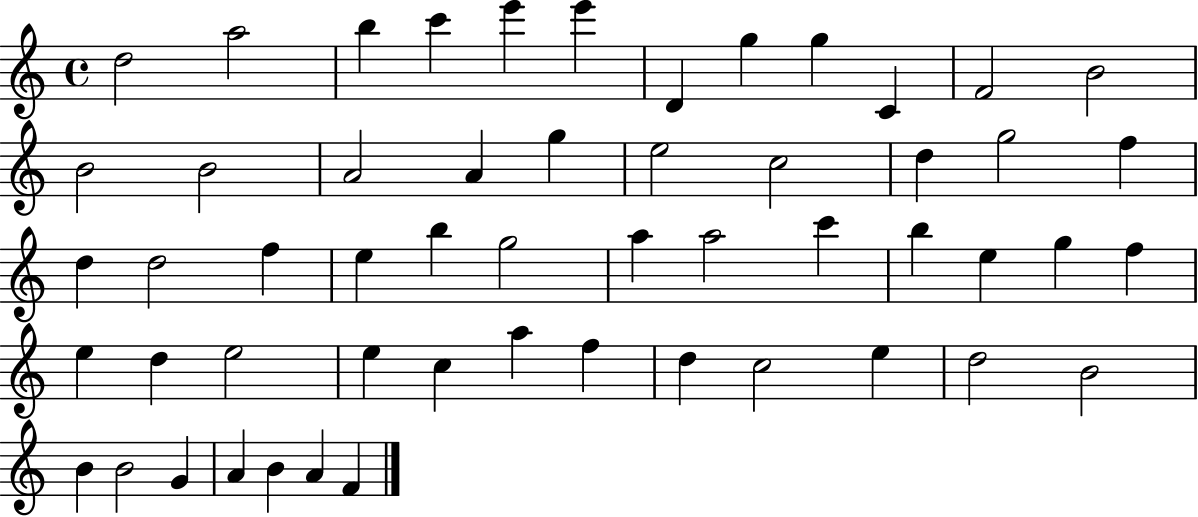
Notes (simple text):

D5/h A5/h B5/q C6/q E6/q E6/q D4/q G5/q G5/q C4/q F4/h B4/h B4/h B4/h A4/h A4/q G5/q E5/h C5/h D5/q G5/h F5/q D5/q D5/h F5/q E5/q B5/q G5/h A5/q A5/h C6/q B5/q E5/q G5/q F5/q E5/q D5/q E5/h E5/q C5/q A5/q F5/q D5/q C5/h E5/q D5/h B4/h B4/q B4/h G4/q A4/q B4/q A4/q F4/q